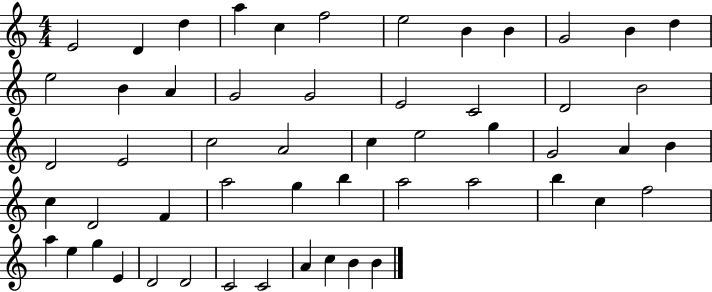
X:1
T:
M:4/4
L:1/8
K:C
E4 D2 d2 | a2 c2 f4 | e4 B2 B2 | G4 B2 d2 |
e4 B2 A2 | G4 G4 | E4 C4 | D4 B4 |
D4 E4 | c4 A4 | c2 e4 g2 | G4 A2 B2 |
c2 D4 F2 | a4 g2 b2 | a4 a4 | b2 c2 f4 |
a2 e2 g2 E2 | D4 D4 | C4 C4 | A2 c2 B2 B2 |]